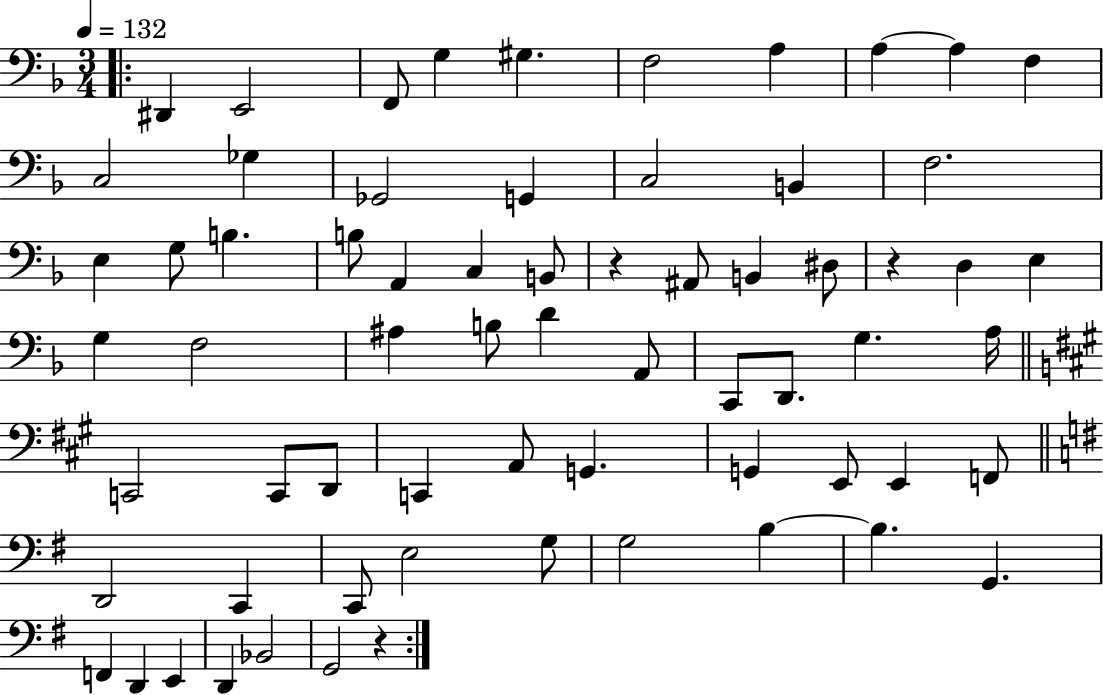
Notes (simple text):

D#2/q E2/h F2/e G3/q G#3/q. F3/h A3/q A3/q A3/q F3/q C3/h Gb3/q Gb2/h G2/q C3/h B2/q F3/h. E3/q G3/e B3/q. B3/e A2/q C3/q B2/e R/q A#2/e B2/q D#3/e R/q D3/q E3/q G3/q F3/h A#3/q B3/e D4/q A2/e C2/e D2/e. G3/q. A3/s C2/h C2/e D2/e C2/q A2/e G2/q. G2/q E2/e E2/q F2/e D2/h C2/q C2/e E3/h G3/e G3/h B3/q B3/q. G2/q. F2/q D2/q E2/q D2/q Bb2/h G2/h R/q